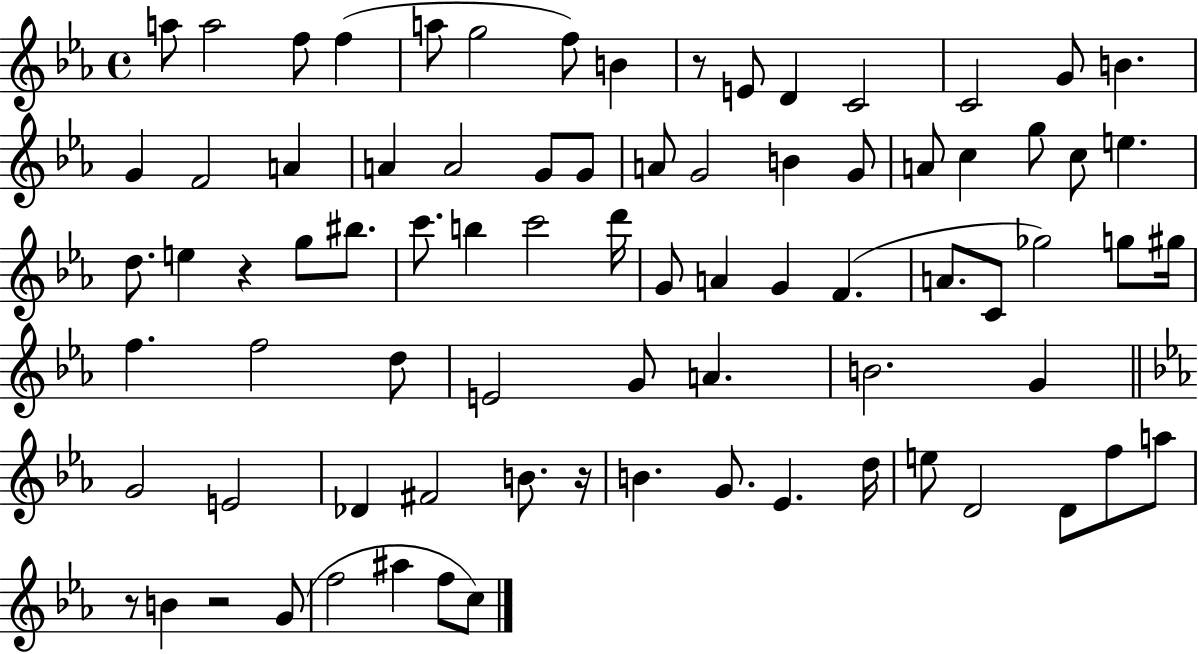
{
  \clef treble
  \time 4/4
  \defaultTimeSignature
  \key ees \major
  a''8 a''2 f''8 f''4( | a''8 g''2 f''8) b'4 | r8 e'8 d'4 c'2 | c'2 g'8 b'4. | \break g'4 f'2 a'4 | a'4 a'2 g'8 g'8 | a'8 g'2 b'4 g'8 | a'8 c''4 g''8 c''8 e''4. | \break d''8. e''4 r4 g''8 bis''8. | c'''8. b''4 c'''2 d'''16 | g'8 a'4 g'4 f'4.( | a'8. c'8 ges''2) g''8 gis''16 | \break f''4. f''2 d''8 | e'2 g'8 a'4. | b'2. g'4 | \bar "||" \break \key ees \major g'2 e'2 | des'4 fis'2 b'8. r16 | b'4. g'8. ees'4. d''16 | e''8 d'2 d'8 f''8 a''8 | \break r8 b'4 r2 g'8( | f''2 ais''4 f''8 c''8) | \bar "|."
}